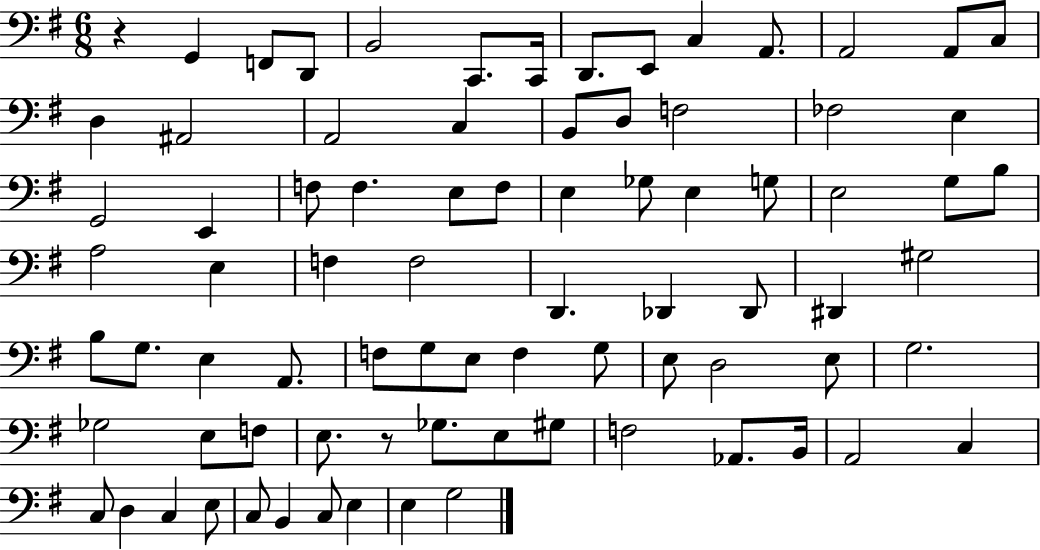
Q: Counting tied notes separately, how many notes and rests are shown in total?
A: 81